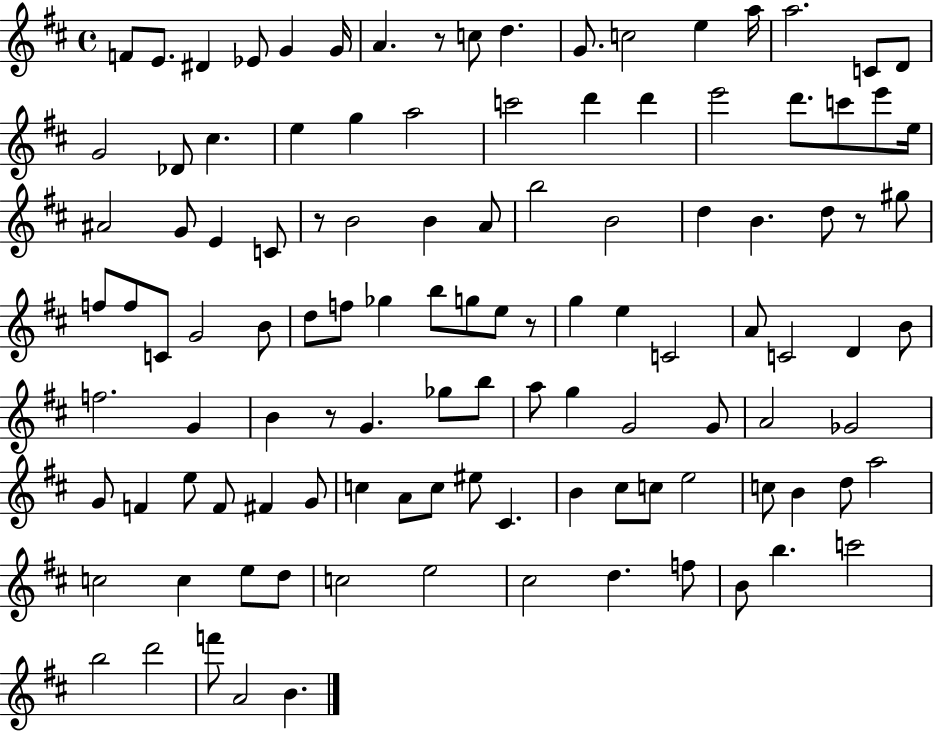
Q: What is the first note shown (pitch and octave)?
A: F4